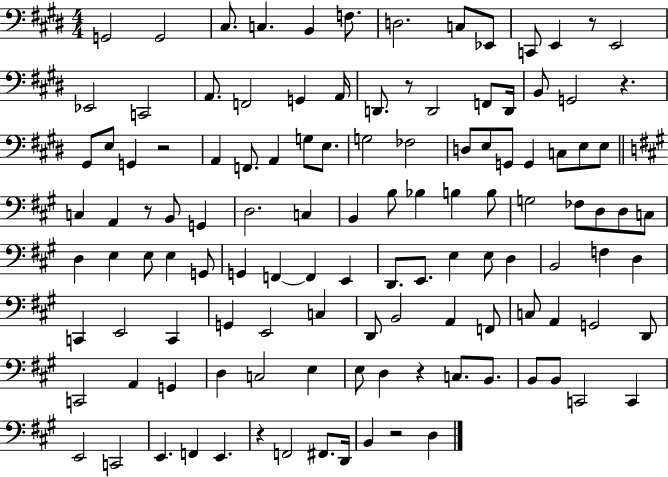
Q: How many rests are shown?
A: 8